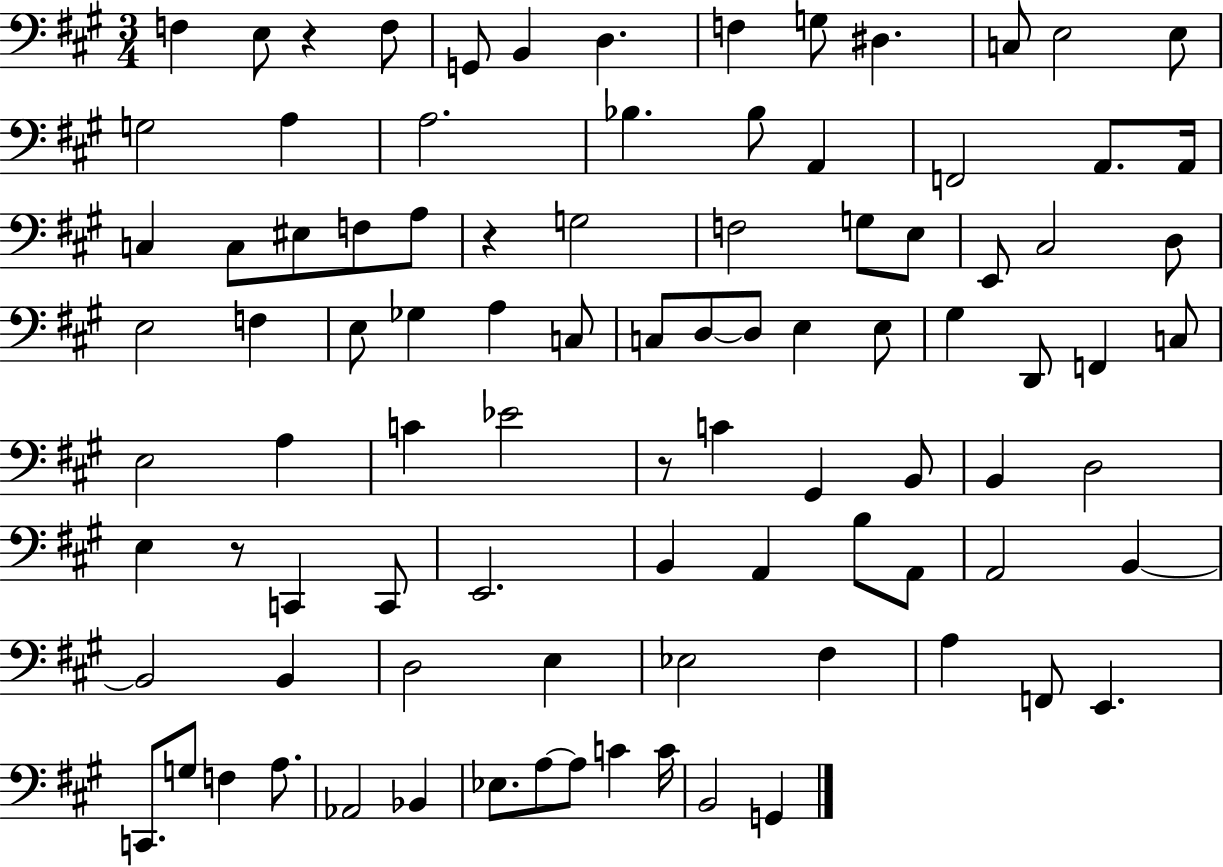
X:1
T:
M:3/4
L:1/8
K:A clef=bass
=F,2 E, z2 =F, | =G,, B,,2 D,3 | =F,2 =G, ^D,3 | =C, E,4 E, |
=G,4 A,2 | A,6 | _B,3 _B, A,,2 | =F,,4 A,,3/2 A,,/2 |
=C,2 =C, ^E, =F, A, | z2 =G,4 | =F,4 =G, E, | E,, C,4 D, |
E,4 =F,2 | E, _G,2 A,2 =C, | =C, D,- D, E,2 E, | G,2 D,, =F,,2 =C, |
E,4 A,2 | =C2 _E4 | z =C2 G,,2 B,, | B,,2 D,4 |
E,2 z =C,,2 =C,, | E,,6 | B,,2 A,,2 B, A,, | A,,4 B,,2- |
B,,4 B,,2 | D,4 E,2 | _E,4 F,2 | A,2 =F,, E,,3 |
=C,,3/2 =G, =F,2 A,3/2 | _A,,4 _B,,2 | _E,3/2 A,- A, =C2 =C/2 | B,,4 =G,,2 |]